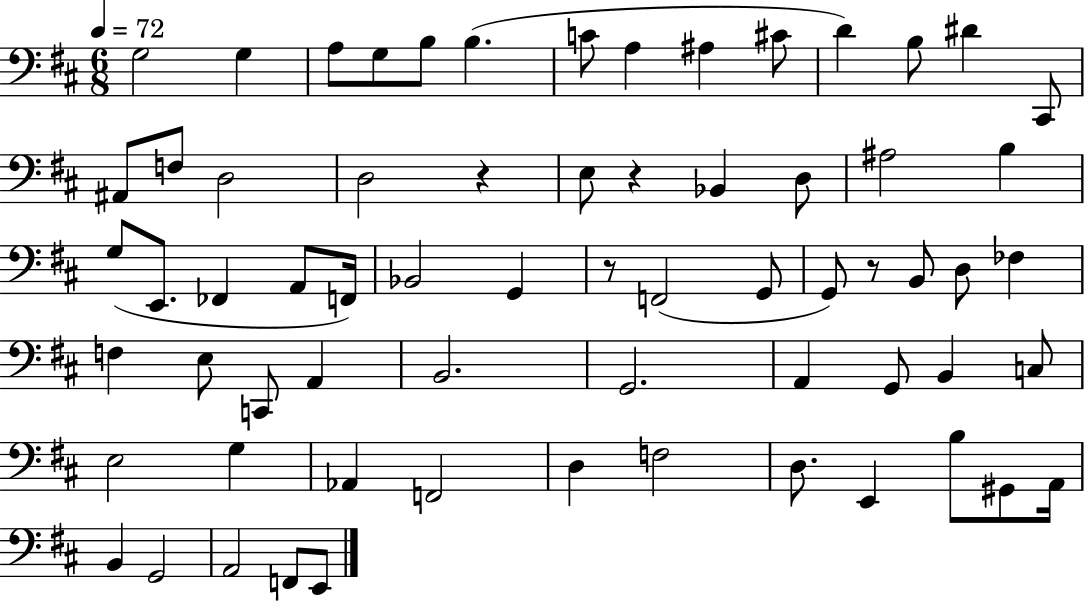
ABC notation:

X:1
T:
M:6/8
L:1/8
Q:1/4=72
K:D clef=bass
G,4 G,2 | A, G, B, (B,3 | =C A,2 ^A,2 ^C | D2) B, ^D2 C,, |
^A,, =F, D,4 | D,4 z2 | E, z2 _B,,2 D, | ^A,4 B,2 |
(G, E,,3/2 _F,,2 A,, =F,,/2) | _B,,4 G,,2 | z (=F,,4 G,, | G,,) z B,, D, _F,2 |
=F,2 E, =C,, A,,2 | B,,6 | G,,6 | A,,2 G,, B,,2 =C, |
E,4 G,2 | _A,,2 =F,,4 | D,2 =F,4 | D,3/2 E,,2 B, ^G,, A,,/2 |
B,,2 G,,4 | A,,4 =F,, E,, |]